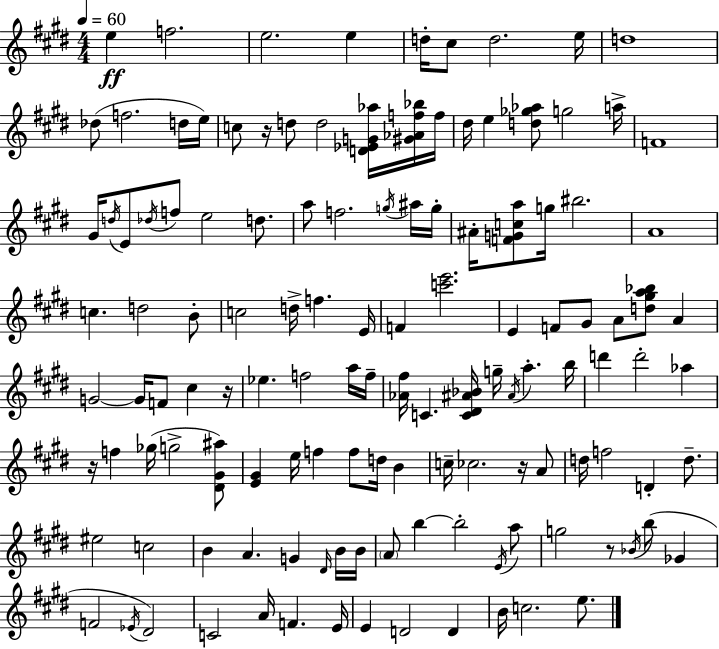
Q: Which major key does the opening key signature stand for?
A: E major